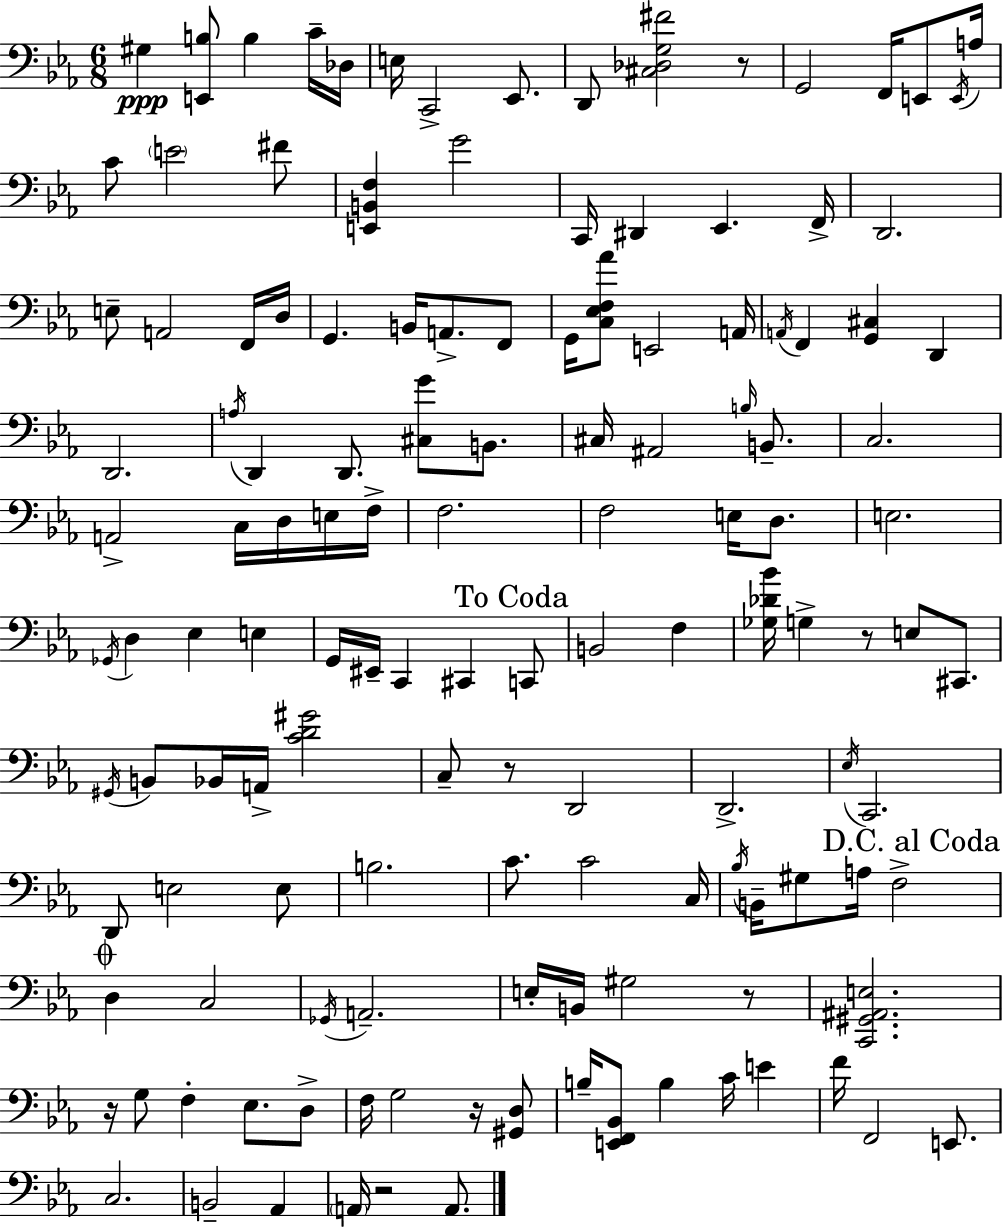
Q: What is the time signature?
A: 6/8